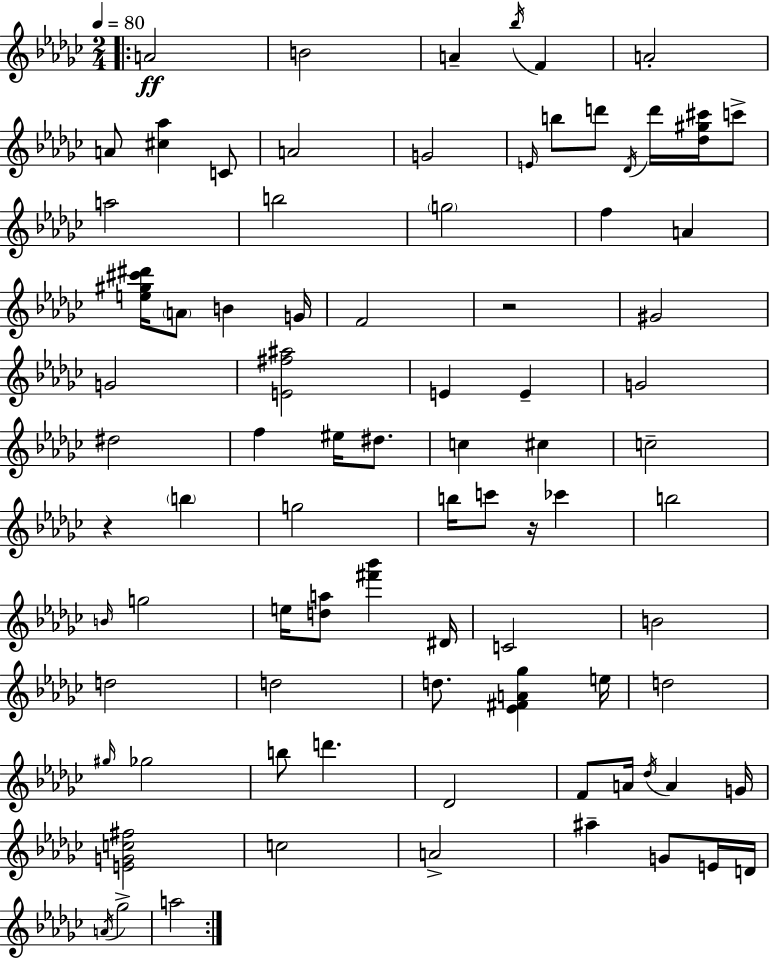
{
  \clef treble
  \numericTimeSignature
  \time 2/4
  \key ees \minor
  \tempo 4 = 80
  \repeat volta 2 { \bar ".|:" a'2\ff | b'2 | a'4-- \acciaccatura { bes''16 } f'4 | a'2-. | \break a'8 <cis'' aes''>4 c'8 | a'2 | g'2 | \grace { e'16 } b''8 d'''8 \acciaccatura { des'16 } d'''16 <des'' gis'' cis'''>16 c'''8-> | \break a''2 | b''2 | \parenthesize g''2 | f''4 a'4 | \break <e'' gis'' cis''' dis'''>16 \parenthesize a'8 b'4 g'16 | f'2 | r2 | gis'2 | \break g'2 | <e' fis'' ais''>2 | e'4 e'4-- | g'2 | \break dis''2 | f''4 eis''16 dis''8. | c''4 cis''4 | c''2-- | \break r4 \parenthesize b''4 | g''2 | b''16 c'''8 r16 ces'''4 | b''2 | \break \grace { b'16 } g''2 | e''16 <d'' a''>8 <fis''' bes'''>4 dis'16 | c'2 | b'2 | \break d''2 | d''2 | d''8. <ees' fis' a' ges''>4 e''16 | d''2 | \break \grace { gis''16 } ges''2 | b''8 d'''4. | des'2 | f'8 a'16 \acciaccatura { des''16 } a'4 g'16 | \break <e' g' c'' fis''>2 | c''2 | a'2-> | ais''4-- g'8 e'16 d'16 | \break \acciaccatura { a'16 } ges''2-> | a''2 | }
}